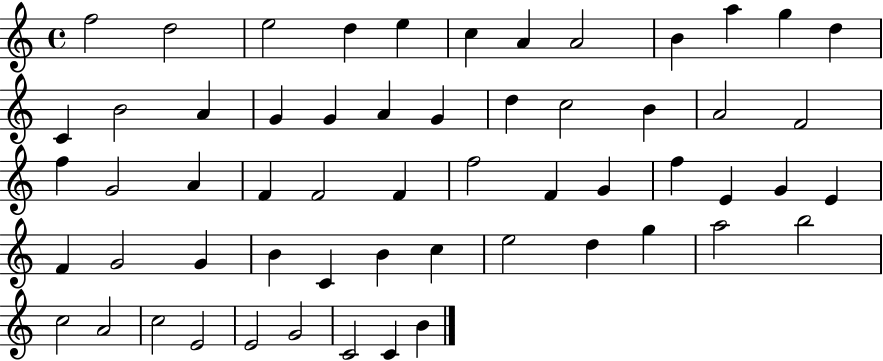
F5/h D5/h E5/h D5/q E5/q C5/q A4/q A4/h B4/q A5/q G5/q D5/q C4/q B4/h A4/q G4/q G4/q A4/q G4/q D5/q C5/h B4/q A4/h F4/h F5/q G4/h A4/q F4/q F4/h F4/q F5/h F4/q G4/q F5/q E4/q G4/q E4/q F4/q G4/h G4/q B4/q C4/q B4/q C5/q E5/h D5/q G5/q A5/h B5/h C5/h A4/h C5/h E4/h E4/h G4/h C4/h C4/q B4/q